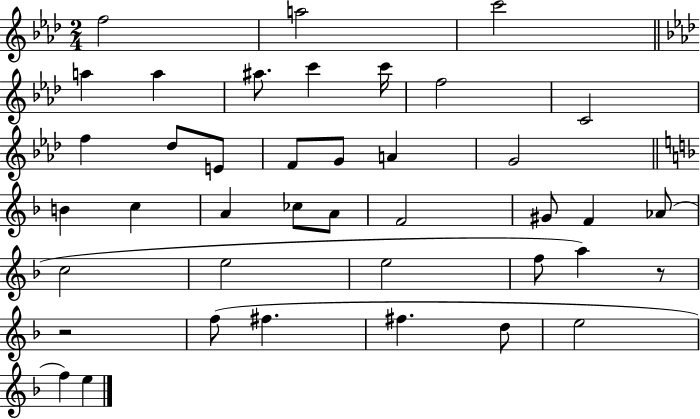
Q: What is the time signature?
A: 2/4